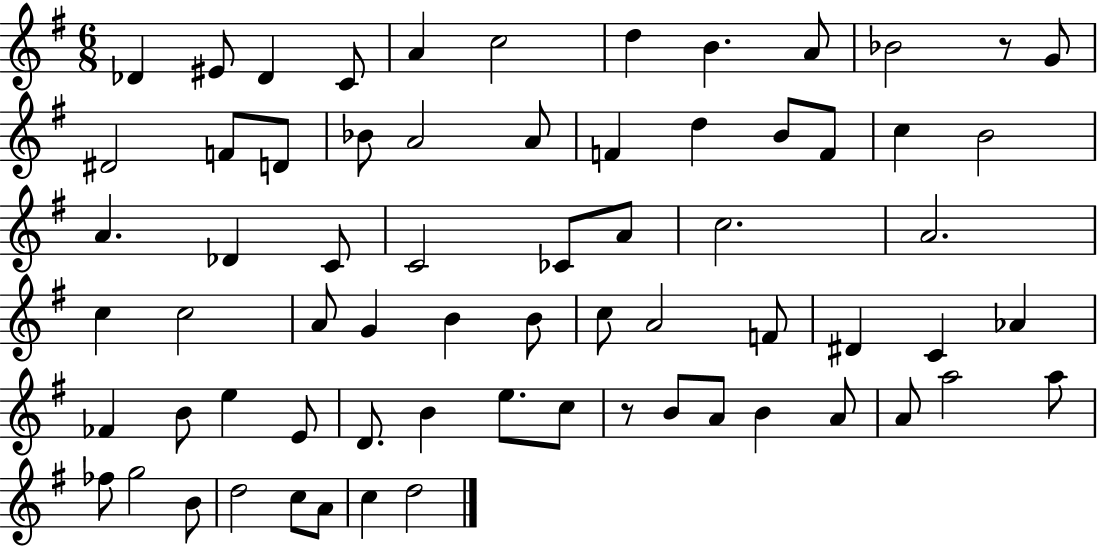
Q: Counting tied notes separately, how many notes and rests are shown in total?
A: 68